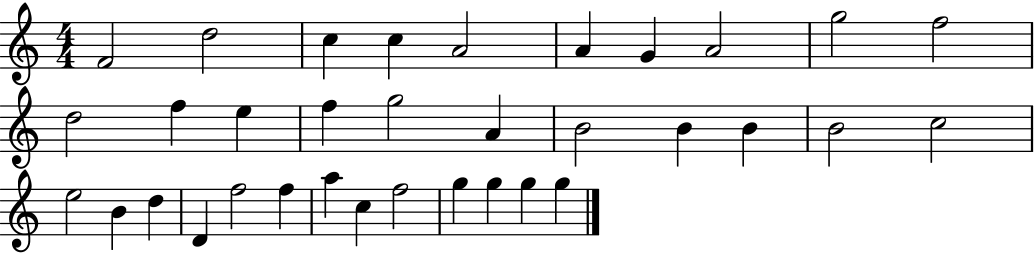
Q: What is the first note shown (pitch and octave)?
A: F4